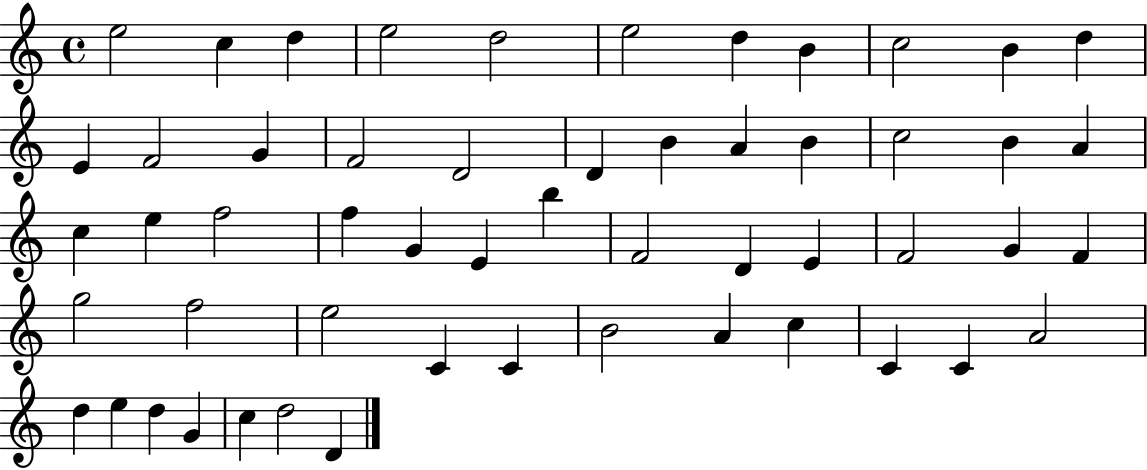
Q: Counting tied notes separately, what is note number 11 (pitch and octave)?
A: D5